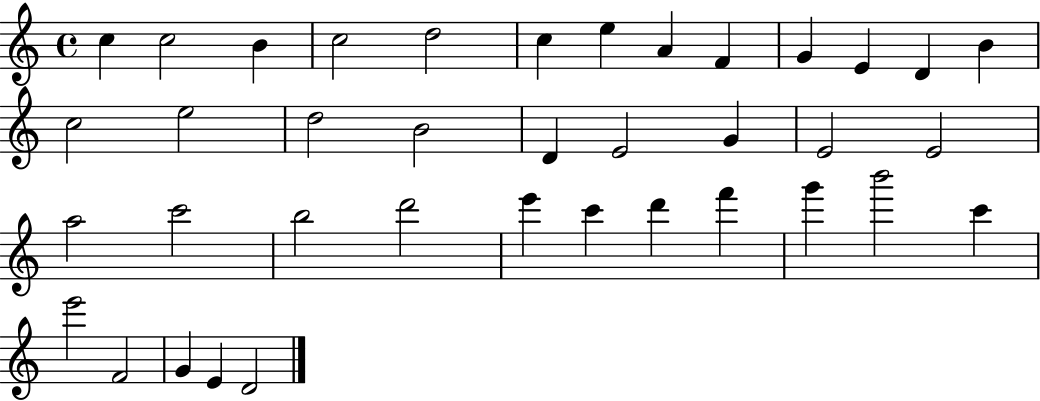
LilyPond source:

{
  \clef treble
  \time 4/4
  \defaultTimeSignature
  \key c \major
  c''4 c''2 b'4 | c''2 d''2 | c''4 e''4 a'4 f'4 | g'4 e'4 d'4 b'4 | \break c''2 e''2 | d''2 b'2 | d'4 e'2 g'4 | e'2 e'2 | \break a''2 c'''2 | b''2 d'''2 | e'''4 c'''4 d'''4 f'''4 | g'''4 b'''2 c'''4 | \break e'''2 f'2 | g'4 e'4 d'2 | \bar "|."
}